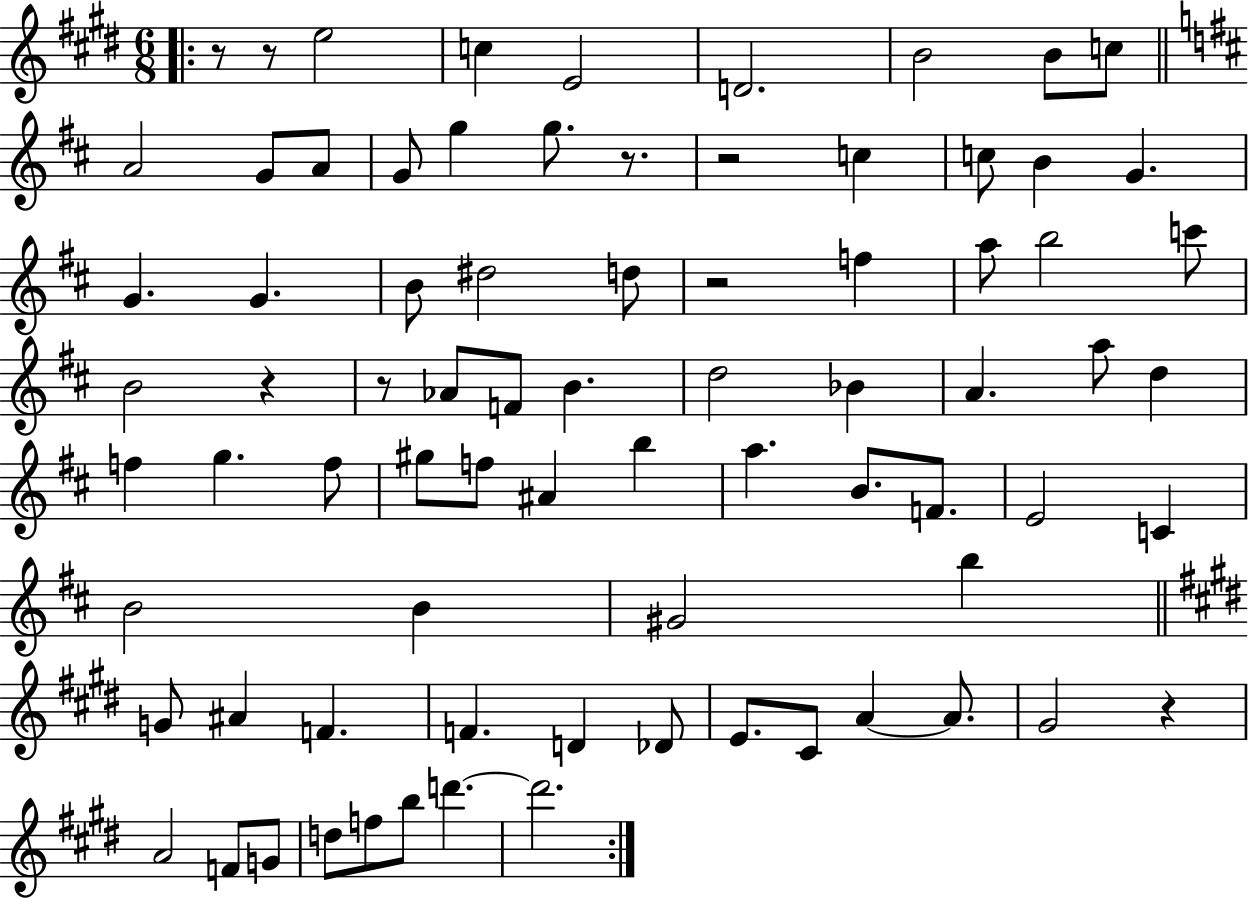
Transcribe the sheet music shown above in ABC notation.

X:1
T:
M:6/8
L:1/8
K:E
|: z z e4 | =c2 E4 | =D6 | B4 B =c ||
K:D
A4 G A | G g2 g3/2 z3/2 | z4 =c2 | =c B2 G3 |
G3 G3 | B ^d4 =d | z4 =f2 | a b4 =c' |
B4 z2 | z _A =F B3 | d4 _B2 | A3 a d2 |
=f2 g3 =f | ^g =f ^A2 b2 | a3 B3/2 =F3/2 | E4 =C2 |
B4 B2 | ^G4 b2 ||
K:E
=G ^A2 =F3 | =F3 =D2 _D | E3/2 C A2- A3/2 | G4 z2 |
A4 =F =G | =d =f b =d'3- | =d'6 :|